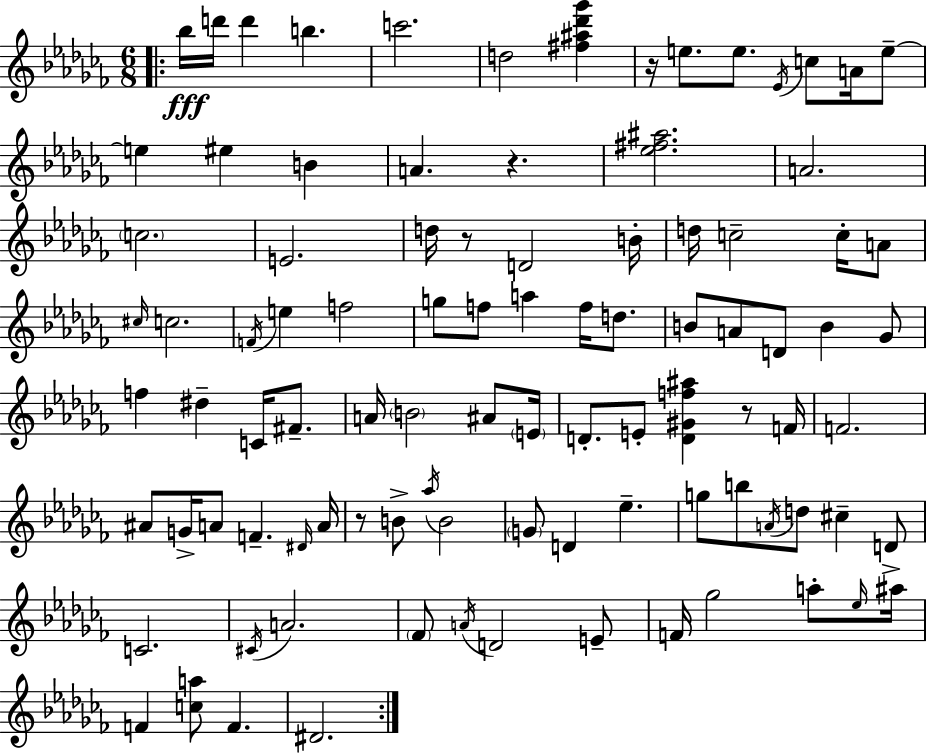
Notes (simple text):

Bb5/s D6/s D6/q B5/q. C6/h. D5/h [F#5,A#5,Db6,Gb6]/q R/s E5/e. E5/e. {Eb4/s} C5/e A4/s E5/e E5/q E#5/q B4/q A4/q. R/q. [Eb5,F#5,A#5]/h. A4/h. C5/h. E4/h. D5/s R/e D4/h B4/s D5/s C5/h C5/s A4/e {C#5/s} C5/h. {F4/s} E5/q F5/h G5/e F5/e A5/q F5/s D5/e. B4/e A4/e D4/e B4/q Gb4/e F5/q D#5/q C4/s F#4/e. A4/s B4/h A#4/e E4/s D4/e. E4/e [D4,G#4,F5,A#5]/q R/e F4/s F4/h. A#4/e G4/s A4/e F4/q. {D#4/s} A4/s R/e B4/e {Ab5/s} B4/h G4/e D4/q Eb5/q. G5/e B5/e {A4/s} D5/e C#5/q D4/e C4/h. {C#4/s} A4/h. Fb4/e {A4/s} D4/h E4/e F4/s Gb5/h A5/e {Eb5/s} A#5/s F4/q [C5,A5]/e F4/q. D#4/h.